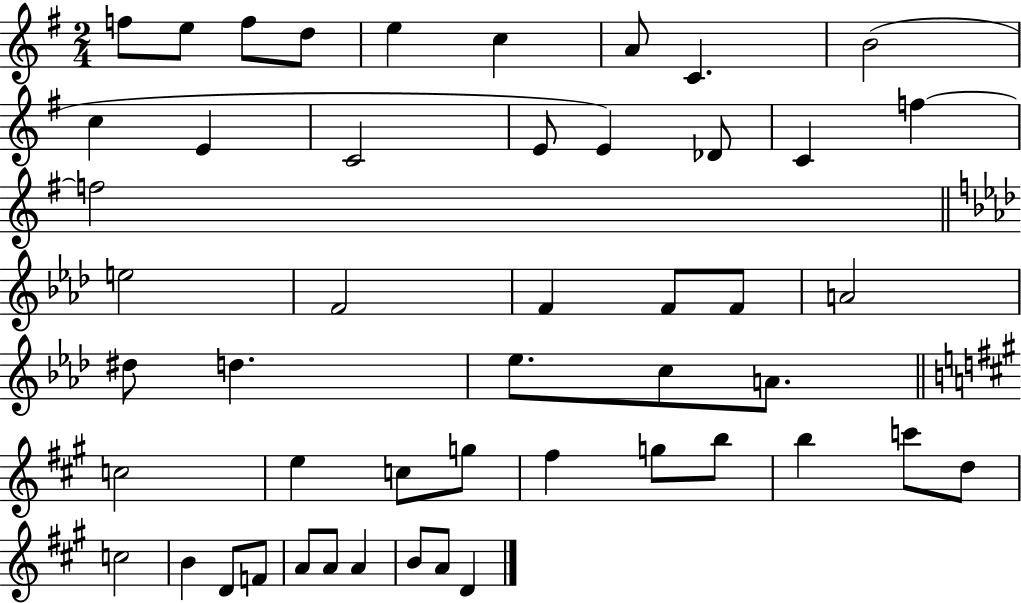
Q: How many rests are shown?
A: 0